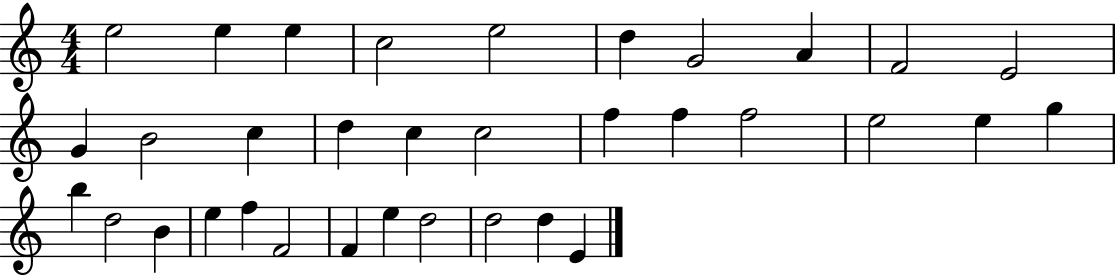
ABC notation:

X:1
T:
M:4/4
L:1/8
K:C
e4 e2 e2 | c4 e4 | d2 G4 A2 | F4 E4 |
G2 B4 c2 | d2 c2 c4 | f2 f2 f4 | e4 e2 g2 |
b2 d4 B2 | e2 f2 F4 | F2 e2 d4 | d4 d2 E2 |]